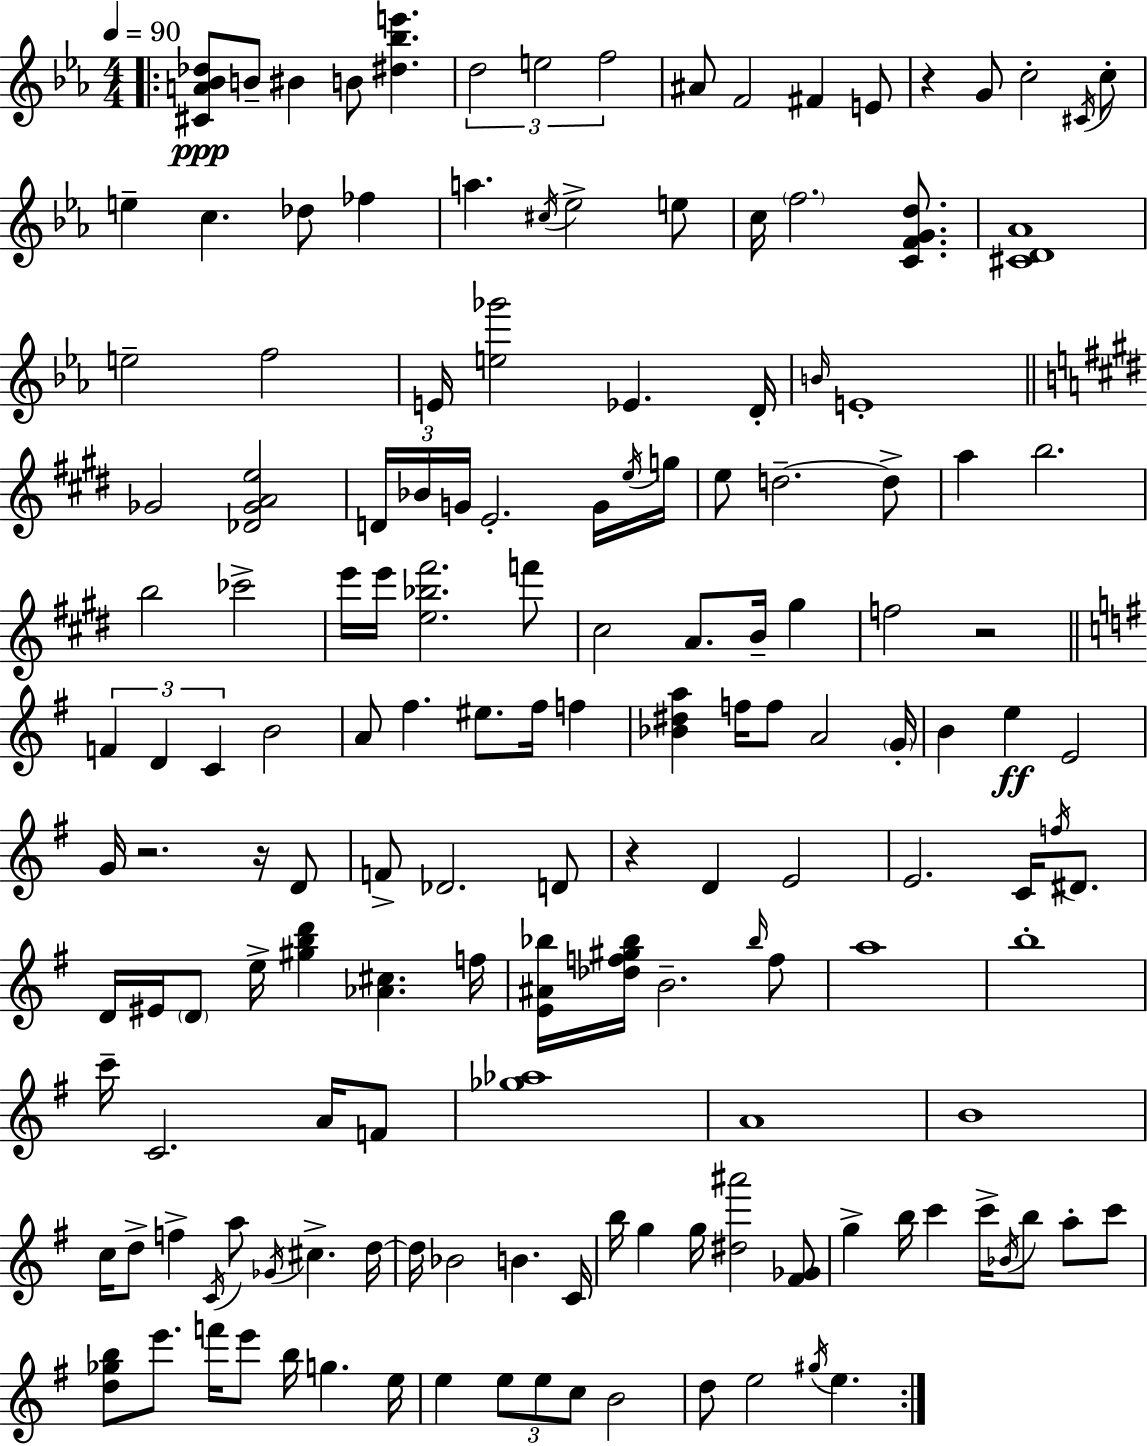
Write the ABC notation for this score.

X:1
T:
M:4/4
L:1/8
Q:1/4=90
K:Eb
|: !ppp![^C=AB_d] !tenuto!=B ^B2 =B [^d_b=e']3 | (3d4 =e4 f4 | ^A F4 ^F2 =E | z2 G .c4 {/^C/2} .=c |
!tenuto!=e2 c3 _d _f2 | =a3 {/^c/2} !accent!e4 =e | c/2 f6 [CFGd]3/2 | [^CDA]8 |
!tenuto!=e4 f4 | =E/2 [=e_g']4 _E3 .D/2 | {=B/2} .=E8 ||
K:E
_G4 [_D_GAe]4 | (3=D/2 _B/2 =G/2 .E6 =G/2 {/e/2} =g/2 | e !tenuto!=d6- !accent!=d | a2 b6 |
b4 !accent!_c'4 | e'/2 e'/2 [e_bf']6 =f' | c4 A3/2 !tenuto!B/2 g2 | =f4 z4 ||
K:Em
(3=F2 D2 C2 B4 | A f3 ^e3/2 f/2 =f2 | [_B^da]2 =f/2 =f A4 .G/2 | B2 !ff!e2 E4 |
G/2 z6 z/2 D | !accent!=F _D6 =D | z2 D2 E4 | E6 C/2 {/=f/2} ^D3/2 |
D/2 ^E/2 D !accent!=e/2 [^gbd']2 [_A^c]3 =f/2 | [E^A_b]/2 [_d=f^g_b]/2 !tenuto!=B6 {_b/2} =f | a8 | .b8 |
!tenuto!c'/2 C6 A/2 =F | [_g_a]8 | A8 | B8 |
c/2 !accent!d !accent!=f2 {/C/2} a {/_G/2} !accent!^c3 d/2- | d/2 _B4 =B3 C/2 | b/2 g2 g/2 [^d^a']4 [F_G] | !accent!g2 b/2 c'2 !accent!c'/2 {/_B/2} =b .a c' |
[d_gb] e'3/2 =f'/2 e' b/2 =g3 e/2 | e2 (3e e c B4 | d e4 {/^g/2} e3 :|